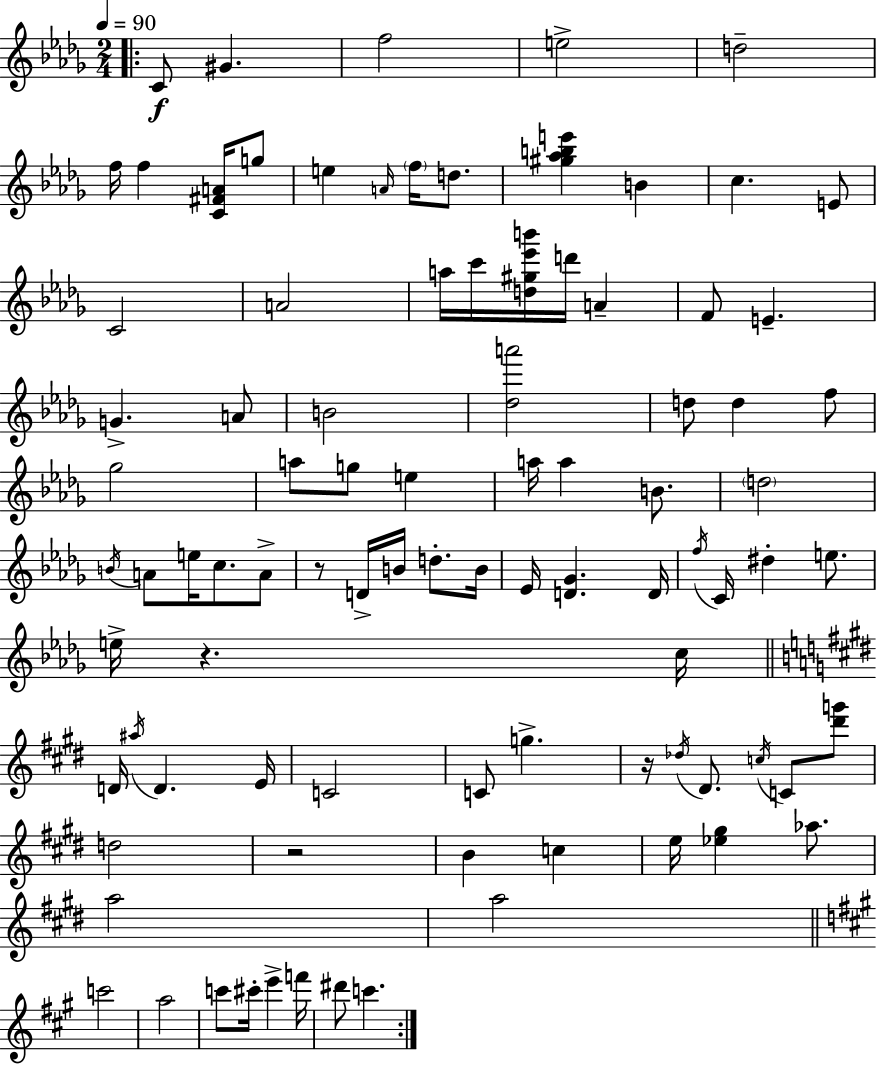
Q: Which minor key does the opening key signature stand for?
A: Bb minor